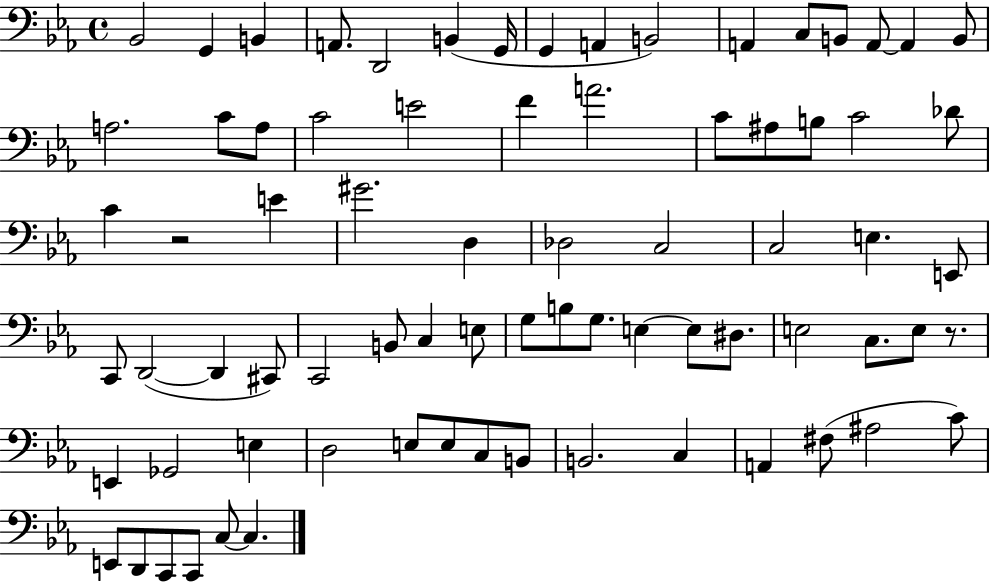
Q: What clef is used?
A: bass